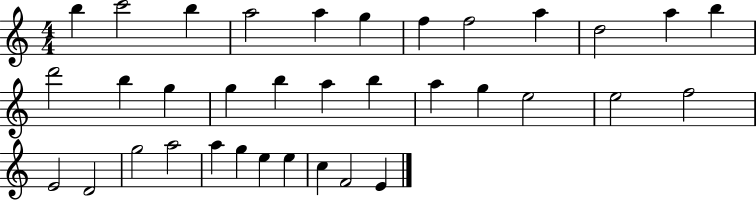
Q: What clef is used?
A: treble